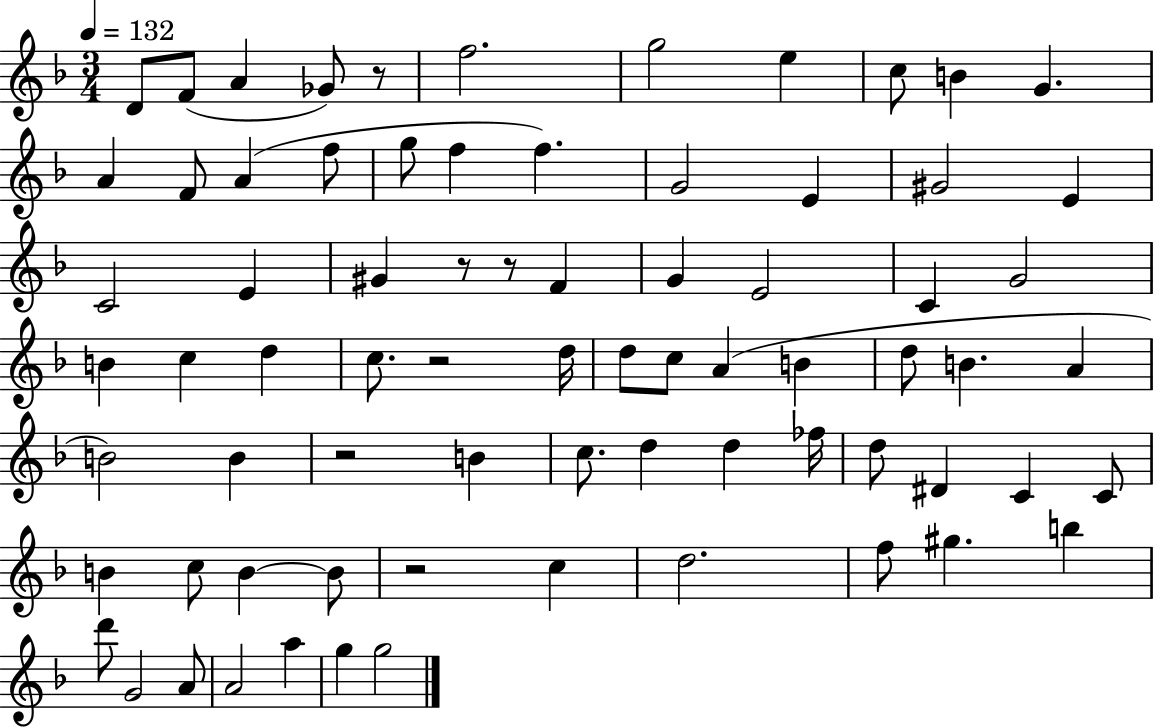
D4/e F4/e A4/q Gb4/e R/e F5/h. G5/h E5/q C5/e B4/q G4/q. A4/q F4/e A4/q F5/e G5/e F5/q F5/q. G4/h E4/q G#4/h E4/q C4/h E4/q G#4/q R/e R/e F4/q G4/q E4/h C4/q G4/h B4/q C5/q D5/q C5/e. R/h D5/s D5/e C5/e A4/q B4/q D5/e B4/q. A4/q B4/h B4/q R/h B4/q C5/e. D5/q D5/q Fb5/s D5/e D#4/q C4/q C4/e B4/q C5/e B4/q B4/e R/h C5/q D5/h. F5/e G#5/q. B5/q D6/e G4/h A4/e A4/h A5/q G5/q G5/h